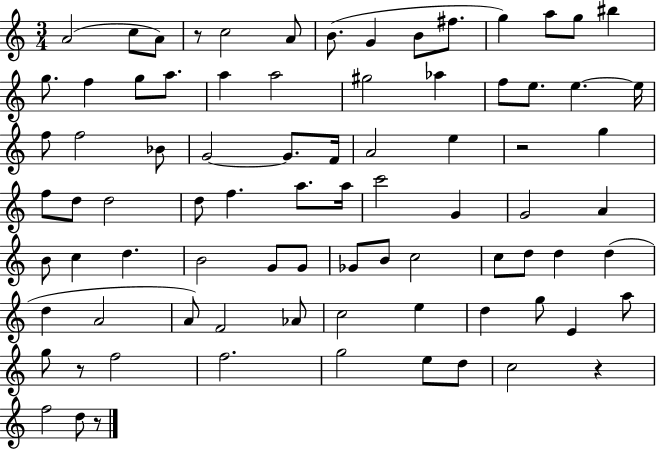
{
  \clef treble
  \numericTimeSignature
  \time 3/4
  \key c \major
  a'2( c''8 a'8) | r8 c''2 a'8 | b'8.( g'4 b'8 fis''8. | g''4) a''8 g''8 bis''4 | \break g''8. f''4 g''8 a''8. | a''4 a''2 | gis''2 aes''4 | f''8 e''8. e''4.~ e''16 | \break f''8 f''2 bes'8 | g'2~ g'8. f'16 | a'2 e''4 | r2 g''4 | \break f''8 d''8 d''2 | d''8 f''4. a''8. a''16 | c'''2 g'4 | g'2 a'4 | \break b'8 c''4 d''4. | b'2 g'8 g'8 | ges'8 b'8 c''2 | c''8 d''8 d''4 d''4( | \break d''4 a'2 | a'8) f'2 aes'8 | c''2 e''4 | d''4 g''8 e'4 a''8 | \break g''8 r8 f''2 | f''2. | g''2 e''8 d''8 | c''2 r4 | \break f''2 d''8 r8 | \bar "|."
}